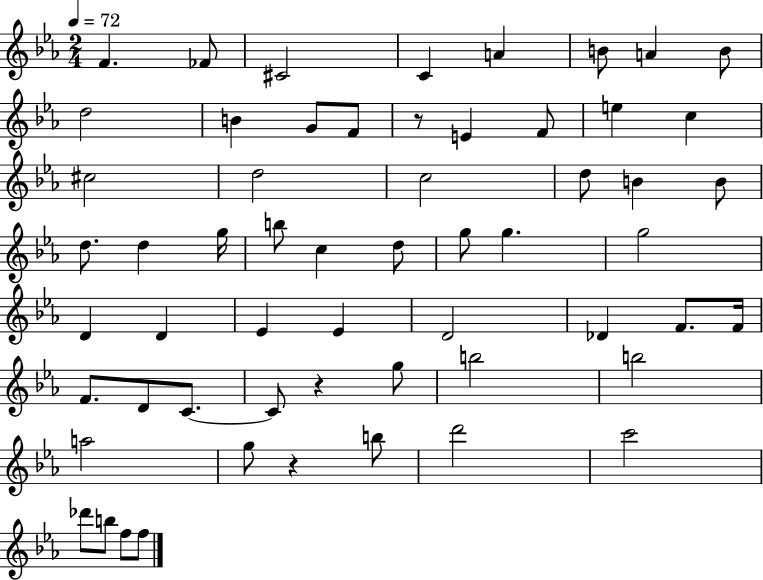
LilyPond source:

{
  \clef treble
  \numericTimeSignature
  \time 2/4
  \key ees \major
  \tempo 4 = 72
  f'4. fes'8 | cis'2 | c'4 a'4 | b'8 a'4 b'8 | \break d''2 | b'4 g'8 f'8 | r8 e'4 f'8 | e''4 c''4 | \break cis''2 | d''2 | c''2 | d''8 b'4 b'8 | \break d''8. d''4 g''16 | b''8 c''4 d''8 | g''8 g''4. | g''2 | \break d'4 d'4 | ees'4 ees'4 | d'2 | des'4 f'8. f'16 | \break f'8. d'8 c'8.~ | c'8 r4 g''8 | b''2 | b''2 | \break a''2 | g''8 r4 b''8 | d'''2 | c'''2 | \break des'''8 b''8 f''8 f''8 | \bar "|."
}